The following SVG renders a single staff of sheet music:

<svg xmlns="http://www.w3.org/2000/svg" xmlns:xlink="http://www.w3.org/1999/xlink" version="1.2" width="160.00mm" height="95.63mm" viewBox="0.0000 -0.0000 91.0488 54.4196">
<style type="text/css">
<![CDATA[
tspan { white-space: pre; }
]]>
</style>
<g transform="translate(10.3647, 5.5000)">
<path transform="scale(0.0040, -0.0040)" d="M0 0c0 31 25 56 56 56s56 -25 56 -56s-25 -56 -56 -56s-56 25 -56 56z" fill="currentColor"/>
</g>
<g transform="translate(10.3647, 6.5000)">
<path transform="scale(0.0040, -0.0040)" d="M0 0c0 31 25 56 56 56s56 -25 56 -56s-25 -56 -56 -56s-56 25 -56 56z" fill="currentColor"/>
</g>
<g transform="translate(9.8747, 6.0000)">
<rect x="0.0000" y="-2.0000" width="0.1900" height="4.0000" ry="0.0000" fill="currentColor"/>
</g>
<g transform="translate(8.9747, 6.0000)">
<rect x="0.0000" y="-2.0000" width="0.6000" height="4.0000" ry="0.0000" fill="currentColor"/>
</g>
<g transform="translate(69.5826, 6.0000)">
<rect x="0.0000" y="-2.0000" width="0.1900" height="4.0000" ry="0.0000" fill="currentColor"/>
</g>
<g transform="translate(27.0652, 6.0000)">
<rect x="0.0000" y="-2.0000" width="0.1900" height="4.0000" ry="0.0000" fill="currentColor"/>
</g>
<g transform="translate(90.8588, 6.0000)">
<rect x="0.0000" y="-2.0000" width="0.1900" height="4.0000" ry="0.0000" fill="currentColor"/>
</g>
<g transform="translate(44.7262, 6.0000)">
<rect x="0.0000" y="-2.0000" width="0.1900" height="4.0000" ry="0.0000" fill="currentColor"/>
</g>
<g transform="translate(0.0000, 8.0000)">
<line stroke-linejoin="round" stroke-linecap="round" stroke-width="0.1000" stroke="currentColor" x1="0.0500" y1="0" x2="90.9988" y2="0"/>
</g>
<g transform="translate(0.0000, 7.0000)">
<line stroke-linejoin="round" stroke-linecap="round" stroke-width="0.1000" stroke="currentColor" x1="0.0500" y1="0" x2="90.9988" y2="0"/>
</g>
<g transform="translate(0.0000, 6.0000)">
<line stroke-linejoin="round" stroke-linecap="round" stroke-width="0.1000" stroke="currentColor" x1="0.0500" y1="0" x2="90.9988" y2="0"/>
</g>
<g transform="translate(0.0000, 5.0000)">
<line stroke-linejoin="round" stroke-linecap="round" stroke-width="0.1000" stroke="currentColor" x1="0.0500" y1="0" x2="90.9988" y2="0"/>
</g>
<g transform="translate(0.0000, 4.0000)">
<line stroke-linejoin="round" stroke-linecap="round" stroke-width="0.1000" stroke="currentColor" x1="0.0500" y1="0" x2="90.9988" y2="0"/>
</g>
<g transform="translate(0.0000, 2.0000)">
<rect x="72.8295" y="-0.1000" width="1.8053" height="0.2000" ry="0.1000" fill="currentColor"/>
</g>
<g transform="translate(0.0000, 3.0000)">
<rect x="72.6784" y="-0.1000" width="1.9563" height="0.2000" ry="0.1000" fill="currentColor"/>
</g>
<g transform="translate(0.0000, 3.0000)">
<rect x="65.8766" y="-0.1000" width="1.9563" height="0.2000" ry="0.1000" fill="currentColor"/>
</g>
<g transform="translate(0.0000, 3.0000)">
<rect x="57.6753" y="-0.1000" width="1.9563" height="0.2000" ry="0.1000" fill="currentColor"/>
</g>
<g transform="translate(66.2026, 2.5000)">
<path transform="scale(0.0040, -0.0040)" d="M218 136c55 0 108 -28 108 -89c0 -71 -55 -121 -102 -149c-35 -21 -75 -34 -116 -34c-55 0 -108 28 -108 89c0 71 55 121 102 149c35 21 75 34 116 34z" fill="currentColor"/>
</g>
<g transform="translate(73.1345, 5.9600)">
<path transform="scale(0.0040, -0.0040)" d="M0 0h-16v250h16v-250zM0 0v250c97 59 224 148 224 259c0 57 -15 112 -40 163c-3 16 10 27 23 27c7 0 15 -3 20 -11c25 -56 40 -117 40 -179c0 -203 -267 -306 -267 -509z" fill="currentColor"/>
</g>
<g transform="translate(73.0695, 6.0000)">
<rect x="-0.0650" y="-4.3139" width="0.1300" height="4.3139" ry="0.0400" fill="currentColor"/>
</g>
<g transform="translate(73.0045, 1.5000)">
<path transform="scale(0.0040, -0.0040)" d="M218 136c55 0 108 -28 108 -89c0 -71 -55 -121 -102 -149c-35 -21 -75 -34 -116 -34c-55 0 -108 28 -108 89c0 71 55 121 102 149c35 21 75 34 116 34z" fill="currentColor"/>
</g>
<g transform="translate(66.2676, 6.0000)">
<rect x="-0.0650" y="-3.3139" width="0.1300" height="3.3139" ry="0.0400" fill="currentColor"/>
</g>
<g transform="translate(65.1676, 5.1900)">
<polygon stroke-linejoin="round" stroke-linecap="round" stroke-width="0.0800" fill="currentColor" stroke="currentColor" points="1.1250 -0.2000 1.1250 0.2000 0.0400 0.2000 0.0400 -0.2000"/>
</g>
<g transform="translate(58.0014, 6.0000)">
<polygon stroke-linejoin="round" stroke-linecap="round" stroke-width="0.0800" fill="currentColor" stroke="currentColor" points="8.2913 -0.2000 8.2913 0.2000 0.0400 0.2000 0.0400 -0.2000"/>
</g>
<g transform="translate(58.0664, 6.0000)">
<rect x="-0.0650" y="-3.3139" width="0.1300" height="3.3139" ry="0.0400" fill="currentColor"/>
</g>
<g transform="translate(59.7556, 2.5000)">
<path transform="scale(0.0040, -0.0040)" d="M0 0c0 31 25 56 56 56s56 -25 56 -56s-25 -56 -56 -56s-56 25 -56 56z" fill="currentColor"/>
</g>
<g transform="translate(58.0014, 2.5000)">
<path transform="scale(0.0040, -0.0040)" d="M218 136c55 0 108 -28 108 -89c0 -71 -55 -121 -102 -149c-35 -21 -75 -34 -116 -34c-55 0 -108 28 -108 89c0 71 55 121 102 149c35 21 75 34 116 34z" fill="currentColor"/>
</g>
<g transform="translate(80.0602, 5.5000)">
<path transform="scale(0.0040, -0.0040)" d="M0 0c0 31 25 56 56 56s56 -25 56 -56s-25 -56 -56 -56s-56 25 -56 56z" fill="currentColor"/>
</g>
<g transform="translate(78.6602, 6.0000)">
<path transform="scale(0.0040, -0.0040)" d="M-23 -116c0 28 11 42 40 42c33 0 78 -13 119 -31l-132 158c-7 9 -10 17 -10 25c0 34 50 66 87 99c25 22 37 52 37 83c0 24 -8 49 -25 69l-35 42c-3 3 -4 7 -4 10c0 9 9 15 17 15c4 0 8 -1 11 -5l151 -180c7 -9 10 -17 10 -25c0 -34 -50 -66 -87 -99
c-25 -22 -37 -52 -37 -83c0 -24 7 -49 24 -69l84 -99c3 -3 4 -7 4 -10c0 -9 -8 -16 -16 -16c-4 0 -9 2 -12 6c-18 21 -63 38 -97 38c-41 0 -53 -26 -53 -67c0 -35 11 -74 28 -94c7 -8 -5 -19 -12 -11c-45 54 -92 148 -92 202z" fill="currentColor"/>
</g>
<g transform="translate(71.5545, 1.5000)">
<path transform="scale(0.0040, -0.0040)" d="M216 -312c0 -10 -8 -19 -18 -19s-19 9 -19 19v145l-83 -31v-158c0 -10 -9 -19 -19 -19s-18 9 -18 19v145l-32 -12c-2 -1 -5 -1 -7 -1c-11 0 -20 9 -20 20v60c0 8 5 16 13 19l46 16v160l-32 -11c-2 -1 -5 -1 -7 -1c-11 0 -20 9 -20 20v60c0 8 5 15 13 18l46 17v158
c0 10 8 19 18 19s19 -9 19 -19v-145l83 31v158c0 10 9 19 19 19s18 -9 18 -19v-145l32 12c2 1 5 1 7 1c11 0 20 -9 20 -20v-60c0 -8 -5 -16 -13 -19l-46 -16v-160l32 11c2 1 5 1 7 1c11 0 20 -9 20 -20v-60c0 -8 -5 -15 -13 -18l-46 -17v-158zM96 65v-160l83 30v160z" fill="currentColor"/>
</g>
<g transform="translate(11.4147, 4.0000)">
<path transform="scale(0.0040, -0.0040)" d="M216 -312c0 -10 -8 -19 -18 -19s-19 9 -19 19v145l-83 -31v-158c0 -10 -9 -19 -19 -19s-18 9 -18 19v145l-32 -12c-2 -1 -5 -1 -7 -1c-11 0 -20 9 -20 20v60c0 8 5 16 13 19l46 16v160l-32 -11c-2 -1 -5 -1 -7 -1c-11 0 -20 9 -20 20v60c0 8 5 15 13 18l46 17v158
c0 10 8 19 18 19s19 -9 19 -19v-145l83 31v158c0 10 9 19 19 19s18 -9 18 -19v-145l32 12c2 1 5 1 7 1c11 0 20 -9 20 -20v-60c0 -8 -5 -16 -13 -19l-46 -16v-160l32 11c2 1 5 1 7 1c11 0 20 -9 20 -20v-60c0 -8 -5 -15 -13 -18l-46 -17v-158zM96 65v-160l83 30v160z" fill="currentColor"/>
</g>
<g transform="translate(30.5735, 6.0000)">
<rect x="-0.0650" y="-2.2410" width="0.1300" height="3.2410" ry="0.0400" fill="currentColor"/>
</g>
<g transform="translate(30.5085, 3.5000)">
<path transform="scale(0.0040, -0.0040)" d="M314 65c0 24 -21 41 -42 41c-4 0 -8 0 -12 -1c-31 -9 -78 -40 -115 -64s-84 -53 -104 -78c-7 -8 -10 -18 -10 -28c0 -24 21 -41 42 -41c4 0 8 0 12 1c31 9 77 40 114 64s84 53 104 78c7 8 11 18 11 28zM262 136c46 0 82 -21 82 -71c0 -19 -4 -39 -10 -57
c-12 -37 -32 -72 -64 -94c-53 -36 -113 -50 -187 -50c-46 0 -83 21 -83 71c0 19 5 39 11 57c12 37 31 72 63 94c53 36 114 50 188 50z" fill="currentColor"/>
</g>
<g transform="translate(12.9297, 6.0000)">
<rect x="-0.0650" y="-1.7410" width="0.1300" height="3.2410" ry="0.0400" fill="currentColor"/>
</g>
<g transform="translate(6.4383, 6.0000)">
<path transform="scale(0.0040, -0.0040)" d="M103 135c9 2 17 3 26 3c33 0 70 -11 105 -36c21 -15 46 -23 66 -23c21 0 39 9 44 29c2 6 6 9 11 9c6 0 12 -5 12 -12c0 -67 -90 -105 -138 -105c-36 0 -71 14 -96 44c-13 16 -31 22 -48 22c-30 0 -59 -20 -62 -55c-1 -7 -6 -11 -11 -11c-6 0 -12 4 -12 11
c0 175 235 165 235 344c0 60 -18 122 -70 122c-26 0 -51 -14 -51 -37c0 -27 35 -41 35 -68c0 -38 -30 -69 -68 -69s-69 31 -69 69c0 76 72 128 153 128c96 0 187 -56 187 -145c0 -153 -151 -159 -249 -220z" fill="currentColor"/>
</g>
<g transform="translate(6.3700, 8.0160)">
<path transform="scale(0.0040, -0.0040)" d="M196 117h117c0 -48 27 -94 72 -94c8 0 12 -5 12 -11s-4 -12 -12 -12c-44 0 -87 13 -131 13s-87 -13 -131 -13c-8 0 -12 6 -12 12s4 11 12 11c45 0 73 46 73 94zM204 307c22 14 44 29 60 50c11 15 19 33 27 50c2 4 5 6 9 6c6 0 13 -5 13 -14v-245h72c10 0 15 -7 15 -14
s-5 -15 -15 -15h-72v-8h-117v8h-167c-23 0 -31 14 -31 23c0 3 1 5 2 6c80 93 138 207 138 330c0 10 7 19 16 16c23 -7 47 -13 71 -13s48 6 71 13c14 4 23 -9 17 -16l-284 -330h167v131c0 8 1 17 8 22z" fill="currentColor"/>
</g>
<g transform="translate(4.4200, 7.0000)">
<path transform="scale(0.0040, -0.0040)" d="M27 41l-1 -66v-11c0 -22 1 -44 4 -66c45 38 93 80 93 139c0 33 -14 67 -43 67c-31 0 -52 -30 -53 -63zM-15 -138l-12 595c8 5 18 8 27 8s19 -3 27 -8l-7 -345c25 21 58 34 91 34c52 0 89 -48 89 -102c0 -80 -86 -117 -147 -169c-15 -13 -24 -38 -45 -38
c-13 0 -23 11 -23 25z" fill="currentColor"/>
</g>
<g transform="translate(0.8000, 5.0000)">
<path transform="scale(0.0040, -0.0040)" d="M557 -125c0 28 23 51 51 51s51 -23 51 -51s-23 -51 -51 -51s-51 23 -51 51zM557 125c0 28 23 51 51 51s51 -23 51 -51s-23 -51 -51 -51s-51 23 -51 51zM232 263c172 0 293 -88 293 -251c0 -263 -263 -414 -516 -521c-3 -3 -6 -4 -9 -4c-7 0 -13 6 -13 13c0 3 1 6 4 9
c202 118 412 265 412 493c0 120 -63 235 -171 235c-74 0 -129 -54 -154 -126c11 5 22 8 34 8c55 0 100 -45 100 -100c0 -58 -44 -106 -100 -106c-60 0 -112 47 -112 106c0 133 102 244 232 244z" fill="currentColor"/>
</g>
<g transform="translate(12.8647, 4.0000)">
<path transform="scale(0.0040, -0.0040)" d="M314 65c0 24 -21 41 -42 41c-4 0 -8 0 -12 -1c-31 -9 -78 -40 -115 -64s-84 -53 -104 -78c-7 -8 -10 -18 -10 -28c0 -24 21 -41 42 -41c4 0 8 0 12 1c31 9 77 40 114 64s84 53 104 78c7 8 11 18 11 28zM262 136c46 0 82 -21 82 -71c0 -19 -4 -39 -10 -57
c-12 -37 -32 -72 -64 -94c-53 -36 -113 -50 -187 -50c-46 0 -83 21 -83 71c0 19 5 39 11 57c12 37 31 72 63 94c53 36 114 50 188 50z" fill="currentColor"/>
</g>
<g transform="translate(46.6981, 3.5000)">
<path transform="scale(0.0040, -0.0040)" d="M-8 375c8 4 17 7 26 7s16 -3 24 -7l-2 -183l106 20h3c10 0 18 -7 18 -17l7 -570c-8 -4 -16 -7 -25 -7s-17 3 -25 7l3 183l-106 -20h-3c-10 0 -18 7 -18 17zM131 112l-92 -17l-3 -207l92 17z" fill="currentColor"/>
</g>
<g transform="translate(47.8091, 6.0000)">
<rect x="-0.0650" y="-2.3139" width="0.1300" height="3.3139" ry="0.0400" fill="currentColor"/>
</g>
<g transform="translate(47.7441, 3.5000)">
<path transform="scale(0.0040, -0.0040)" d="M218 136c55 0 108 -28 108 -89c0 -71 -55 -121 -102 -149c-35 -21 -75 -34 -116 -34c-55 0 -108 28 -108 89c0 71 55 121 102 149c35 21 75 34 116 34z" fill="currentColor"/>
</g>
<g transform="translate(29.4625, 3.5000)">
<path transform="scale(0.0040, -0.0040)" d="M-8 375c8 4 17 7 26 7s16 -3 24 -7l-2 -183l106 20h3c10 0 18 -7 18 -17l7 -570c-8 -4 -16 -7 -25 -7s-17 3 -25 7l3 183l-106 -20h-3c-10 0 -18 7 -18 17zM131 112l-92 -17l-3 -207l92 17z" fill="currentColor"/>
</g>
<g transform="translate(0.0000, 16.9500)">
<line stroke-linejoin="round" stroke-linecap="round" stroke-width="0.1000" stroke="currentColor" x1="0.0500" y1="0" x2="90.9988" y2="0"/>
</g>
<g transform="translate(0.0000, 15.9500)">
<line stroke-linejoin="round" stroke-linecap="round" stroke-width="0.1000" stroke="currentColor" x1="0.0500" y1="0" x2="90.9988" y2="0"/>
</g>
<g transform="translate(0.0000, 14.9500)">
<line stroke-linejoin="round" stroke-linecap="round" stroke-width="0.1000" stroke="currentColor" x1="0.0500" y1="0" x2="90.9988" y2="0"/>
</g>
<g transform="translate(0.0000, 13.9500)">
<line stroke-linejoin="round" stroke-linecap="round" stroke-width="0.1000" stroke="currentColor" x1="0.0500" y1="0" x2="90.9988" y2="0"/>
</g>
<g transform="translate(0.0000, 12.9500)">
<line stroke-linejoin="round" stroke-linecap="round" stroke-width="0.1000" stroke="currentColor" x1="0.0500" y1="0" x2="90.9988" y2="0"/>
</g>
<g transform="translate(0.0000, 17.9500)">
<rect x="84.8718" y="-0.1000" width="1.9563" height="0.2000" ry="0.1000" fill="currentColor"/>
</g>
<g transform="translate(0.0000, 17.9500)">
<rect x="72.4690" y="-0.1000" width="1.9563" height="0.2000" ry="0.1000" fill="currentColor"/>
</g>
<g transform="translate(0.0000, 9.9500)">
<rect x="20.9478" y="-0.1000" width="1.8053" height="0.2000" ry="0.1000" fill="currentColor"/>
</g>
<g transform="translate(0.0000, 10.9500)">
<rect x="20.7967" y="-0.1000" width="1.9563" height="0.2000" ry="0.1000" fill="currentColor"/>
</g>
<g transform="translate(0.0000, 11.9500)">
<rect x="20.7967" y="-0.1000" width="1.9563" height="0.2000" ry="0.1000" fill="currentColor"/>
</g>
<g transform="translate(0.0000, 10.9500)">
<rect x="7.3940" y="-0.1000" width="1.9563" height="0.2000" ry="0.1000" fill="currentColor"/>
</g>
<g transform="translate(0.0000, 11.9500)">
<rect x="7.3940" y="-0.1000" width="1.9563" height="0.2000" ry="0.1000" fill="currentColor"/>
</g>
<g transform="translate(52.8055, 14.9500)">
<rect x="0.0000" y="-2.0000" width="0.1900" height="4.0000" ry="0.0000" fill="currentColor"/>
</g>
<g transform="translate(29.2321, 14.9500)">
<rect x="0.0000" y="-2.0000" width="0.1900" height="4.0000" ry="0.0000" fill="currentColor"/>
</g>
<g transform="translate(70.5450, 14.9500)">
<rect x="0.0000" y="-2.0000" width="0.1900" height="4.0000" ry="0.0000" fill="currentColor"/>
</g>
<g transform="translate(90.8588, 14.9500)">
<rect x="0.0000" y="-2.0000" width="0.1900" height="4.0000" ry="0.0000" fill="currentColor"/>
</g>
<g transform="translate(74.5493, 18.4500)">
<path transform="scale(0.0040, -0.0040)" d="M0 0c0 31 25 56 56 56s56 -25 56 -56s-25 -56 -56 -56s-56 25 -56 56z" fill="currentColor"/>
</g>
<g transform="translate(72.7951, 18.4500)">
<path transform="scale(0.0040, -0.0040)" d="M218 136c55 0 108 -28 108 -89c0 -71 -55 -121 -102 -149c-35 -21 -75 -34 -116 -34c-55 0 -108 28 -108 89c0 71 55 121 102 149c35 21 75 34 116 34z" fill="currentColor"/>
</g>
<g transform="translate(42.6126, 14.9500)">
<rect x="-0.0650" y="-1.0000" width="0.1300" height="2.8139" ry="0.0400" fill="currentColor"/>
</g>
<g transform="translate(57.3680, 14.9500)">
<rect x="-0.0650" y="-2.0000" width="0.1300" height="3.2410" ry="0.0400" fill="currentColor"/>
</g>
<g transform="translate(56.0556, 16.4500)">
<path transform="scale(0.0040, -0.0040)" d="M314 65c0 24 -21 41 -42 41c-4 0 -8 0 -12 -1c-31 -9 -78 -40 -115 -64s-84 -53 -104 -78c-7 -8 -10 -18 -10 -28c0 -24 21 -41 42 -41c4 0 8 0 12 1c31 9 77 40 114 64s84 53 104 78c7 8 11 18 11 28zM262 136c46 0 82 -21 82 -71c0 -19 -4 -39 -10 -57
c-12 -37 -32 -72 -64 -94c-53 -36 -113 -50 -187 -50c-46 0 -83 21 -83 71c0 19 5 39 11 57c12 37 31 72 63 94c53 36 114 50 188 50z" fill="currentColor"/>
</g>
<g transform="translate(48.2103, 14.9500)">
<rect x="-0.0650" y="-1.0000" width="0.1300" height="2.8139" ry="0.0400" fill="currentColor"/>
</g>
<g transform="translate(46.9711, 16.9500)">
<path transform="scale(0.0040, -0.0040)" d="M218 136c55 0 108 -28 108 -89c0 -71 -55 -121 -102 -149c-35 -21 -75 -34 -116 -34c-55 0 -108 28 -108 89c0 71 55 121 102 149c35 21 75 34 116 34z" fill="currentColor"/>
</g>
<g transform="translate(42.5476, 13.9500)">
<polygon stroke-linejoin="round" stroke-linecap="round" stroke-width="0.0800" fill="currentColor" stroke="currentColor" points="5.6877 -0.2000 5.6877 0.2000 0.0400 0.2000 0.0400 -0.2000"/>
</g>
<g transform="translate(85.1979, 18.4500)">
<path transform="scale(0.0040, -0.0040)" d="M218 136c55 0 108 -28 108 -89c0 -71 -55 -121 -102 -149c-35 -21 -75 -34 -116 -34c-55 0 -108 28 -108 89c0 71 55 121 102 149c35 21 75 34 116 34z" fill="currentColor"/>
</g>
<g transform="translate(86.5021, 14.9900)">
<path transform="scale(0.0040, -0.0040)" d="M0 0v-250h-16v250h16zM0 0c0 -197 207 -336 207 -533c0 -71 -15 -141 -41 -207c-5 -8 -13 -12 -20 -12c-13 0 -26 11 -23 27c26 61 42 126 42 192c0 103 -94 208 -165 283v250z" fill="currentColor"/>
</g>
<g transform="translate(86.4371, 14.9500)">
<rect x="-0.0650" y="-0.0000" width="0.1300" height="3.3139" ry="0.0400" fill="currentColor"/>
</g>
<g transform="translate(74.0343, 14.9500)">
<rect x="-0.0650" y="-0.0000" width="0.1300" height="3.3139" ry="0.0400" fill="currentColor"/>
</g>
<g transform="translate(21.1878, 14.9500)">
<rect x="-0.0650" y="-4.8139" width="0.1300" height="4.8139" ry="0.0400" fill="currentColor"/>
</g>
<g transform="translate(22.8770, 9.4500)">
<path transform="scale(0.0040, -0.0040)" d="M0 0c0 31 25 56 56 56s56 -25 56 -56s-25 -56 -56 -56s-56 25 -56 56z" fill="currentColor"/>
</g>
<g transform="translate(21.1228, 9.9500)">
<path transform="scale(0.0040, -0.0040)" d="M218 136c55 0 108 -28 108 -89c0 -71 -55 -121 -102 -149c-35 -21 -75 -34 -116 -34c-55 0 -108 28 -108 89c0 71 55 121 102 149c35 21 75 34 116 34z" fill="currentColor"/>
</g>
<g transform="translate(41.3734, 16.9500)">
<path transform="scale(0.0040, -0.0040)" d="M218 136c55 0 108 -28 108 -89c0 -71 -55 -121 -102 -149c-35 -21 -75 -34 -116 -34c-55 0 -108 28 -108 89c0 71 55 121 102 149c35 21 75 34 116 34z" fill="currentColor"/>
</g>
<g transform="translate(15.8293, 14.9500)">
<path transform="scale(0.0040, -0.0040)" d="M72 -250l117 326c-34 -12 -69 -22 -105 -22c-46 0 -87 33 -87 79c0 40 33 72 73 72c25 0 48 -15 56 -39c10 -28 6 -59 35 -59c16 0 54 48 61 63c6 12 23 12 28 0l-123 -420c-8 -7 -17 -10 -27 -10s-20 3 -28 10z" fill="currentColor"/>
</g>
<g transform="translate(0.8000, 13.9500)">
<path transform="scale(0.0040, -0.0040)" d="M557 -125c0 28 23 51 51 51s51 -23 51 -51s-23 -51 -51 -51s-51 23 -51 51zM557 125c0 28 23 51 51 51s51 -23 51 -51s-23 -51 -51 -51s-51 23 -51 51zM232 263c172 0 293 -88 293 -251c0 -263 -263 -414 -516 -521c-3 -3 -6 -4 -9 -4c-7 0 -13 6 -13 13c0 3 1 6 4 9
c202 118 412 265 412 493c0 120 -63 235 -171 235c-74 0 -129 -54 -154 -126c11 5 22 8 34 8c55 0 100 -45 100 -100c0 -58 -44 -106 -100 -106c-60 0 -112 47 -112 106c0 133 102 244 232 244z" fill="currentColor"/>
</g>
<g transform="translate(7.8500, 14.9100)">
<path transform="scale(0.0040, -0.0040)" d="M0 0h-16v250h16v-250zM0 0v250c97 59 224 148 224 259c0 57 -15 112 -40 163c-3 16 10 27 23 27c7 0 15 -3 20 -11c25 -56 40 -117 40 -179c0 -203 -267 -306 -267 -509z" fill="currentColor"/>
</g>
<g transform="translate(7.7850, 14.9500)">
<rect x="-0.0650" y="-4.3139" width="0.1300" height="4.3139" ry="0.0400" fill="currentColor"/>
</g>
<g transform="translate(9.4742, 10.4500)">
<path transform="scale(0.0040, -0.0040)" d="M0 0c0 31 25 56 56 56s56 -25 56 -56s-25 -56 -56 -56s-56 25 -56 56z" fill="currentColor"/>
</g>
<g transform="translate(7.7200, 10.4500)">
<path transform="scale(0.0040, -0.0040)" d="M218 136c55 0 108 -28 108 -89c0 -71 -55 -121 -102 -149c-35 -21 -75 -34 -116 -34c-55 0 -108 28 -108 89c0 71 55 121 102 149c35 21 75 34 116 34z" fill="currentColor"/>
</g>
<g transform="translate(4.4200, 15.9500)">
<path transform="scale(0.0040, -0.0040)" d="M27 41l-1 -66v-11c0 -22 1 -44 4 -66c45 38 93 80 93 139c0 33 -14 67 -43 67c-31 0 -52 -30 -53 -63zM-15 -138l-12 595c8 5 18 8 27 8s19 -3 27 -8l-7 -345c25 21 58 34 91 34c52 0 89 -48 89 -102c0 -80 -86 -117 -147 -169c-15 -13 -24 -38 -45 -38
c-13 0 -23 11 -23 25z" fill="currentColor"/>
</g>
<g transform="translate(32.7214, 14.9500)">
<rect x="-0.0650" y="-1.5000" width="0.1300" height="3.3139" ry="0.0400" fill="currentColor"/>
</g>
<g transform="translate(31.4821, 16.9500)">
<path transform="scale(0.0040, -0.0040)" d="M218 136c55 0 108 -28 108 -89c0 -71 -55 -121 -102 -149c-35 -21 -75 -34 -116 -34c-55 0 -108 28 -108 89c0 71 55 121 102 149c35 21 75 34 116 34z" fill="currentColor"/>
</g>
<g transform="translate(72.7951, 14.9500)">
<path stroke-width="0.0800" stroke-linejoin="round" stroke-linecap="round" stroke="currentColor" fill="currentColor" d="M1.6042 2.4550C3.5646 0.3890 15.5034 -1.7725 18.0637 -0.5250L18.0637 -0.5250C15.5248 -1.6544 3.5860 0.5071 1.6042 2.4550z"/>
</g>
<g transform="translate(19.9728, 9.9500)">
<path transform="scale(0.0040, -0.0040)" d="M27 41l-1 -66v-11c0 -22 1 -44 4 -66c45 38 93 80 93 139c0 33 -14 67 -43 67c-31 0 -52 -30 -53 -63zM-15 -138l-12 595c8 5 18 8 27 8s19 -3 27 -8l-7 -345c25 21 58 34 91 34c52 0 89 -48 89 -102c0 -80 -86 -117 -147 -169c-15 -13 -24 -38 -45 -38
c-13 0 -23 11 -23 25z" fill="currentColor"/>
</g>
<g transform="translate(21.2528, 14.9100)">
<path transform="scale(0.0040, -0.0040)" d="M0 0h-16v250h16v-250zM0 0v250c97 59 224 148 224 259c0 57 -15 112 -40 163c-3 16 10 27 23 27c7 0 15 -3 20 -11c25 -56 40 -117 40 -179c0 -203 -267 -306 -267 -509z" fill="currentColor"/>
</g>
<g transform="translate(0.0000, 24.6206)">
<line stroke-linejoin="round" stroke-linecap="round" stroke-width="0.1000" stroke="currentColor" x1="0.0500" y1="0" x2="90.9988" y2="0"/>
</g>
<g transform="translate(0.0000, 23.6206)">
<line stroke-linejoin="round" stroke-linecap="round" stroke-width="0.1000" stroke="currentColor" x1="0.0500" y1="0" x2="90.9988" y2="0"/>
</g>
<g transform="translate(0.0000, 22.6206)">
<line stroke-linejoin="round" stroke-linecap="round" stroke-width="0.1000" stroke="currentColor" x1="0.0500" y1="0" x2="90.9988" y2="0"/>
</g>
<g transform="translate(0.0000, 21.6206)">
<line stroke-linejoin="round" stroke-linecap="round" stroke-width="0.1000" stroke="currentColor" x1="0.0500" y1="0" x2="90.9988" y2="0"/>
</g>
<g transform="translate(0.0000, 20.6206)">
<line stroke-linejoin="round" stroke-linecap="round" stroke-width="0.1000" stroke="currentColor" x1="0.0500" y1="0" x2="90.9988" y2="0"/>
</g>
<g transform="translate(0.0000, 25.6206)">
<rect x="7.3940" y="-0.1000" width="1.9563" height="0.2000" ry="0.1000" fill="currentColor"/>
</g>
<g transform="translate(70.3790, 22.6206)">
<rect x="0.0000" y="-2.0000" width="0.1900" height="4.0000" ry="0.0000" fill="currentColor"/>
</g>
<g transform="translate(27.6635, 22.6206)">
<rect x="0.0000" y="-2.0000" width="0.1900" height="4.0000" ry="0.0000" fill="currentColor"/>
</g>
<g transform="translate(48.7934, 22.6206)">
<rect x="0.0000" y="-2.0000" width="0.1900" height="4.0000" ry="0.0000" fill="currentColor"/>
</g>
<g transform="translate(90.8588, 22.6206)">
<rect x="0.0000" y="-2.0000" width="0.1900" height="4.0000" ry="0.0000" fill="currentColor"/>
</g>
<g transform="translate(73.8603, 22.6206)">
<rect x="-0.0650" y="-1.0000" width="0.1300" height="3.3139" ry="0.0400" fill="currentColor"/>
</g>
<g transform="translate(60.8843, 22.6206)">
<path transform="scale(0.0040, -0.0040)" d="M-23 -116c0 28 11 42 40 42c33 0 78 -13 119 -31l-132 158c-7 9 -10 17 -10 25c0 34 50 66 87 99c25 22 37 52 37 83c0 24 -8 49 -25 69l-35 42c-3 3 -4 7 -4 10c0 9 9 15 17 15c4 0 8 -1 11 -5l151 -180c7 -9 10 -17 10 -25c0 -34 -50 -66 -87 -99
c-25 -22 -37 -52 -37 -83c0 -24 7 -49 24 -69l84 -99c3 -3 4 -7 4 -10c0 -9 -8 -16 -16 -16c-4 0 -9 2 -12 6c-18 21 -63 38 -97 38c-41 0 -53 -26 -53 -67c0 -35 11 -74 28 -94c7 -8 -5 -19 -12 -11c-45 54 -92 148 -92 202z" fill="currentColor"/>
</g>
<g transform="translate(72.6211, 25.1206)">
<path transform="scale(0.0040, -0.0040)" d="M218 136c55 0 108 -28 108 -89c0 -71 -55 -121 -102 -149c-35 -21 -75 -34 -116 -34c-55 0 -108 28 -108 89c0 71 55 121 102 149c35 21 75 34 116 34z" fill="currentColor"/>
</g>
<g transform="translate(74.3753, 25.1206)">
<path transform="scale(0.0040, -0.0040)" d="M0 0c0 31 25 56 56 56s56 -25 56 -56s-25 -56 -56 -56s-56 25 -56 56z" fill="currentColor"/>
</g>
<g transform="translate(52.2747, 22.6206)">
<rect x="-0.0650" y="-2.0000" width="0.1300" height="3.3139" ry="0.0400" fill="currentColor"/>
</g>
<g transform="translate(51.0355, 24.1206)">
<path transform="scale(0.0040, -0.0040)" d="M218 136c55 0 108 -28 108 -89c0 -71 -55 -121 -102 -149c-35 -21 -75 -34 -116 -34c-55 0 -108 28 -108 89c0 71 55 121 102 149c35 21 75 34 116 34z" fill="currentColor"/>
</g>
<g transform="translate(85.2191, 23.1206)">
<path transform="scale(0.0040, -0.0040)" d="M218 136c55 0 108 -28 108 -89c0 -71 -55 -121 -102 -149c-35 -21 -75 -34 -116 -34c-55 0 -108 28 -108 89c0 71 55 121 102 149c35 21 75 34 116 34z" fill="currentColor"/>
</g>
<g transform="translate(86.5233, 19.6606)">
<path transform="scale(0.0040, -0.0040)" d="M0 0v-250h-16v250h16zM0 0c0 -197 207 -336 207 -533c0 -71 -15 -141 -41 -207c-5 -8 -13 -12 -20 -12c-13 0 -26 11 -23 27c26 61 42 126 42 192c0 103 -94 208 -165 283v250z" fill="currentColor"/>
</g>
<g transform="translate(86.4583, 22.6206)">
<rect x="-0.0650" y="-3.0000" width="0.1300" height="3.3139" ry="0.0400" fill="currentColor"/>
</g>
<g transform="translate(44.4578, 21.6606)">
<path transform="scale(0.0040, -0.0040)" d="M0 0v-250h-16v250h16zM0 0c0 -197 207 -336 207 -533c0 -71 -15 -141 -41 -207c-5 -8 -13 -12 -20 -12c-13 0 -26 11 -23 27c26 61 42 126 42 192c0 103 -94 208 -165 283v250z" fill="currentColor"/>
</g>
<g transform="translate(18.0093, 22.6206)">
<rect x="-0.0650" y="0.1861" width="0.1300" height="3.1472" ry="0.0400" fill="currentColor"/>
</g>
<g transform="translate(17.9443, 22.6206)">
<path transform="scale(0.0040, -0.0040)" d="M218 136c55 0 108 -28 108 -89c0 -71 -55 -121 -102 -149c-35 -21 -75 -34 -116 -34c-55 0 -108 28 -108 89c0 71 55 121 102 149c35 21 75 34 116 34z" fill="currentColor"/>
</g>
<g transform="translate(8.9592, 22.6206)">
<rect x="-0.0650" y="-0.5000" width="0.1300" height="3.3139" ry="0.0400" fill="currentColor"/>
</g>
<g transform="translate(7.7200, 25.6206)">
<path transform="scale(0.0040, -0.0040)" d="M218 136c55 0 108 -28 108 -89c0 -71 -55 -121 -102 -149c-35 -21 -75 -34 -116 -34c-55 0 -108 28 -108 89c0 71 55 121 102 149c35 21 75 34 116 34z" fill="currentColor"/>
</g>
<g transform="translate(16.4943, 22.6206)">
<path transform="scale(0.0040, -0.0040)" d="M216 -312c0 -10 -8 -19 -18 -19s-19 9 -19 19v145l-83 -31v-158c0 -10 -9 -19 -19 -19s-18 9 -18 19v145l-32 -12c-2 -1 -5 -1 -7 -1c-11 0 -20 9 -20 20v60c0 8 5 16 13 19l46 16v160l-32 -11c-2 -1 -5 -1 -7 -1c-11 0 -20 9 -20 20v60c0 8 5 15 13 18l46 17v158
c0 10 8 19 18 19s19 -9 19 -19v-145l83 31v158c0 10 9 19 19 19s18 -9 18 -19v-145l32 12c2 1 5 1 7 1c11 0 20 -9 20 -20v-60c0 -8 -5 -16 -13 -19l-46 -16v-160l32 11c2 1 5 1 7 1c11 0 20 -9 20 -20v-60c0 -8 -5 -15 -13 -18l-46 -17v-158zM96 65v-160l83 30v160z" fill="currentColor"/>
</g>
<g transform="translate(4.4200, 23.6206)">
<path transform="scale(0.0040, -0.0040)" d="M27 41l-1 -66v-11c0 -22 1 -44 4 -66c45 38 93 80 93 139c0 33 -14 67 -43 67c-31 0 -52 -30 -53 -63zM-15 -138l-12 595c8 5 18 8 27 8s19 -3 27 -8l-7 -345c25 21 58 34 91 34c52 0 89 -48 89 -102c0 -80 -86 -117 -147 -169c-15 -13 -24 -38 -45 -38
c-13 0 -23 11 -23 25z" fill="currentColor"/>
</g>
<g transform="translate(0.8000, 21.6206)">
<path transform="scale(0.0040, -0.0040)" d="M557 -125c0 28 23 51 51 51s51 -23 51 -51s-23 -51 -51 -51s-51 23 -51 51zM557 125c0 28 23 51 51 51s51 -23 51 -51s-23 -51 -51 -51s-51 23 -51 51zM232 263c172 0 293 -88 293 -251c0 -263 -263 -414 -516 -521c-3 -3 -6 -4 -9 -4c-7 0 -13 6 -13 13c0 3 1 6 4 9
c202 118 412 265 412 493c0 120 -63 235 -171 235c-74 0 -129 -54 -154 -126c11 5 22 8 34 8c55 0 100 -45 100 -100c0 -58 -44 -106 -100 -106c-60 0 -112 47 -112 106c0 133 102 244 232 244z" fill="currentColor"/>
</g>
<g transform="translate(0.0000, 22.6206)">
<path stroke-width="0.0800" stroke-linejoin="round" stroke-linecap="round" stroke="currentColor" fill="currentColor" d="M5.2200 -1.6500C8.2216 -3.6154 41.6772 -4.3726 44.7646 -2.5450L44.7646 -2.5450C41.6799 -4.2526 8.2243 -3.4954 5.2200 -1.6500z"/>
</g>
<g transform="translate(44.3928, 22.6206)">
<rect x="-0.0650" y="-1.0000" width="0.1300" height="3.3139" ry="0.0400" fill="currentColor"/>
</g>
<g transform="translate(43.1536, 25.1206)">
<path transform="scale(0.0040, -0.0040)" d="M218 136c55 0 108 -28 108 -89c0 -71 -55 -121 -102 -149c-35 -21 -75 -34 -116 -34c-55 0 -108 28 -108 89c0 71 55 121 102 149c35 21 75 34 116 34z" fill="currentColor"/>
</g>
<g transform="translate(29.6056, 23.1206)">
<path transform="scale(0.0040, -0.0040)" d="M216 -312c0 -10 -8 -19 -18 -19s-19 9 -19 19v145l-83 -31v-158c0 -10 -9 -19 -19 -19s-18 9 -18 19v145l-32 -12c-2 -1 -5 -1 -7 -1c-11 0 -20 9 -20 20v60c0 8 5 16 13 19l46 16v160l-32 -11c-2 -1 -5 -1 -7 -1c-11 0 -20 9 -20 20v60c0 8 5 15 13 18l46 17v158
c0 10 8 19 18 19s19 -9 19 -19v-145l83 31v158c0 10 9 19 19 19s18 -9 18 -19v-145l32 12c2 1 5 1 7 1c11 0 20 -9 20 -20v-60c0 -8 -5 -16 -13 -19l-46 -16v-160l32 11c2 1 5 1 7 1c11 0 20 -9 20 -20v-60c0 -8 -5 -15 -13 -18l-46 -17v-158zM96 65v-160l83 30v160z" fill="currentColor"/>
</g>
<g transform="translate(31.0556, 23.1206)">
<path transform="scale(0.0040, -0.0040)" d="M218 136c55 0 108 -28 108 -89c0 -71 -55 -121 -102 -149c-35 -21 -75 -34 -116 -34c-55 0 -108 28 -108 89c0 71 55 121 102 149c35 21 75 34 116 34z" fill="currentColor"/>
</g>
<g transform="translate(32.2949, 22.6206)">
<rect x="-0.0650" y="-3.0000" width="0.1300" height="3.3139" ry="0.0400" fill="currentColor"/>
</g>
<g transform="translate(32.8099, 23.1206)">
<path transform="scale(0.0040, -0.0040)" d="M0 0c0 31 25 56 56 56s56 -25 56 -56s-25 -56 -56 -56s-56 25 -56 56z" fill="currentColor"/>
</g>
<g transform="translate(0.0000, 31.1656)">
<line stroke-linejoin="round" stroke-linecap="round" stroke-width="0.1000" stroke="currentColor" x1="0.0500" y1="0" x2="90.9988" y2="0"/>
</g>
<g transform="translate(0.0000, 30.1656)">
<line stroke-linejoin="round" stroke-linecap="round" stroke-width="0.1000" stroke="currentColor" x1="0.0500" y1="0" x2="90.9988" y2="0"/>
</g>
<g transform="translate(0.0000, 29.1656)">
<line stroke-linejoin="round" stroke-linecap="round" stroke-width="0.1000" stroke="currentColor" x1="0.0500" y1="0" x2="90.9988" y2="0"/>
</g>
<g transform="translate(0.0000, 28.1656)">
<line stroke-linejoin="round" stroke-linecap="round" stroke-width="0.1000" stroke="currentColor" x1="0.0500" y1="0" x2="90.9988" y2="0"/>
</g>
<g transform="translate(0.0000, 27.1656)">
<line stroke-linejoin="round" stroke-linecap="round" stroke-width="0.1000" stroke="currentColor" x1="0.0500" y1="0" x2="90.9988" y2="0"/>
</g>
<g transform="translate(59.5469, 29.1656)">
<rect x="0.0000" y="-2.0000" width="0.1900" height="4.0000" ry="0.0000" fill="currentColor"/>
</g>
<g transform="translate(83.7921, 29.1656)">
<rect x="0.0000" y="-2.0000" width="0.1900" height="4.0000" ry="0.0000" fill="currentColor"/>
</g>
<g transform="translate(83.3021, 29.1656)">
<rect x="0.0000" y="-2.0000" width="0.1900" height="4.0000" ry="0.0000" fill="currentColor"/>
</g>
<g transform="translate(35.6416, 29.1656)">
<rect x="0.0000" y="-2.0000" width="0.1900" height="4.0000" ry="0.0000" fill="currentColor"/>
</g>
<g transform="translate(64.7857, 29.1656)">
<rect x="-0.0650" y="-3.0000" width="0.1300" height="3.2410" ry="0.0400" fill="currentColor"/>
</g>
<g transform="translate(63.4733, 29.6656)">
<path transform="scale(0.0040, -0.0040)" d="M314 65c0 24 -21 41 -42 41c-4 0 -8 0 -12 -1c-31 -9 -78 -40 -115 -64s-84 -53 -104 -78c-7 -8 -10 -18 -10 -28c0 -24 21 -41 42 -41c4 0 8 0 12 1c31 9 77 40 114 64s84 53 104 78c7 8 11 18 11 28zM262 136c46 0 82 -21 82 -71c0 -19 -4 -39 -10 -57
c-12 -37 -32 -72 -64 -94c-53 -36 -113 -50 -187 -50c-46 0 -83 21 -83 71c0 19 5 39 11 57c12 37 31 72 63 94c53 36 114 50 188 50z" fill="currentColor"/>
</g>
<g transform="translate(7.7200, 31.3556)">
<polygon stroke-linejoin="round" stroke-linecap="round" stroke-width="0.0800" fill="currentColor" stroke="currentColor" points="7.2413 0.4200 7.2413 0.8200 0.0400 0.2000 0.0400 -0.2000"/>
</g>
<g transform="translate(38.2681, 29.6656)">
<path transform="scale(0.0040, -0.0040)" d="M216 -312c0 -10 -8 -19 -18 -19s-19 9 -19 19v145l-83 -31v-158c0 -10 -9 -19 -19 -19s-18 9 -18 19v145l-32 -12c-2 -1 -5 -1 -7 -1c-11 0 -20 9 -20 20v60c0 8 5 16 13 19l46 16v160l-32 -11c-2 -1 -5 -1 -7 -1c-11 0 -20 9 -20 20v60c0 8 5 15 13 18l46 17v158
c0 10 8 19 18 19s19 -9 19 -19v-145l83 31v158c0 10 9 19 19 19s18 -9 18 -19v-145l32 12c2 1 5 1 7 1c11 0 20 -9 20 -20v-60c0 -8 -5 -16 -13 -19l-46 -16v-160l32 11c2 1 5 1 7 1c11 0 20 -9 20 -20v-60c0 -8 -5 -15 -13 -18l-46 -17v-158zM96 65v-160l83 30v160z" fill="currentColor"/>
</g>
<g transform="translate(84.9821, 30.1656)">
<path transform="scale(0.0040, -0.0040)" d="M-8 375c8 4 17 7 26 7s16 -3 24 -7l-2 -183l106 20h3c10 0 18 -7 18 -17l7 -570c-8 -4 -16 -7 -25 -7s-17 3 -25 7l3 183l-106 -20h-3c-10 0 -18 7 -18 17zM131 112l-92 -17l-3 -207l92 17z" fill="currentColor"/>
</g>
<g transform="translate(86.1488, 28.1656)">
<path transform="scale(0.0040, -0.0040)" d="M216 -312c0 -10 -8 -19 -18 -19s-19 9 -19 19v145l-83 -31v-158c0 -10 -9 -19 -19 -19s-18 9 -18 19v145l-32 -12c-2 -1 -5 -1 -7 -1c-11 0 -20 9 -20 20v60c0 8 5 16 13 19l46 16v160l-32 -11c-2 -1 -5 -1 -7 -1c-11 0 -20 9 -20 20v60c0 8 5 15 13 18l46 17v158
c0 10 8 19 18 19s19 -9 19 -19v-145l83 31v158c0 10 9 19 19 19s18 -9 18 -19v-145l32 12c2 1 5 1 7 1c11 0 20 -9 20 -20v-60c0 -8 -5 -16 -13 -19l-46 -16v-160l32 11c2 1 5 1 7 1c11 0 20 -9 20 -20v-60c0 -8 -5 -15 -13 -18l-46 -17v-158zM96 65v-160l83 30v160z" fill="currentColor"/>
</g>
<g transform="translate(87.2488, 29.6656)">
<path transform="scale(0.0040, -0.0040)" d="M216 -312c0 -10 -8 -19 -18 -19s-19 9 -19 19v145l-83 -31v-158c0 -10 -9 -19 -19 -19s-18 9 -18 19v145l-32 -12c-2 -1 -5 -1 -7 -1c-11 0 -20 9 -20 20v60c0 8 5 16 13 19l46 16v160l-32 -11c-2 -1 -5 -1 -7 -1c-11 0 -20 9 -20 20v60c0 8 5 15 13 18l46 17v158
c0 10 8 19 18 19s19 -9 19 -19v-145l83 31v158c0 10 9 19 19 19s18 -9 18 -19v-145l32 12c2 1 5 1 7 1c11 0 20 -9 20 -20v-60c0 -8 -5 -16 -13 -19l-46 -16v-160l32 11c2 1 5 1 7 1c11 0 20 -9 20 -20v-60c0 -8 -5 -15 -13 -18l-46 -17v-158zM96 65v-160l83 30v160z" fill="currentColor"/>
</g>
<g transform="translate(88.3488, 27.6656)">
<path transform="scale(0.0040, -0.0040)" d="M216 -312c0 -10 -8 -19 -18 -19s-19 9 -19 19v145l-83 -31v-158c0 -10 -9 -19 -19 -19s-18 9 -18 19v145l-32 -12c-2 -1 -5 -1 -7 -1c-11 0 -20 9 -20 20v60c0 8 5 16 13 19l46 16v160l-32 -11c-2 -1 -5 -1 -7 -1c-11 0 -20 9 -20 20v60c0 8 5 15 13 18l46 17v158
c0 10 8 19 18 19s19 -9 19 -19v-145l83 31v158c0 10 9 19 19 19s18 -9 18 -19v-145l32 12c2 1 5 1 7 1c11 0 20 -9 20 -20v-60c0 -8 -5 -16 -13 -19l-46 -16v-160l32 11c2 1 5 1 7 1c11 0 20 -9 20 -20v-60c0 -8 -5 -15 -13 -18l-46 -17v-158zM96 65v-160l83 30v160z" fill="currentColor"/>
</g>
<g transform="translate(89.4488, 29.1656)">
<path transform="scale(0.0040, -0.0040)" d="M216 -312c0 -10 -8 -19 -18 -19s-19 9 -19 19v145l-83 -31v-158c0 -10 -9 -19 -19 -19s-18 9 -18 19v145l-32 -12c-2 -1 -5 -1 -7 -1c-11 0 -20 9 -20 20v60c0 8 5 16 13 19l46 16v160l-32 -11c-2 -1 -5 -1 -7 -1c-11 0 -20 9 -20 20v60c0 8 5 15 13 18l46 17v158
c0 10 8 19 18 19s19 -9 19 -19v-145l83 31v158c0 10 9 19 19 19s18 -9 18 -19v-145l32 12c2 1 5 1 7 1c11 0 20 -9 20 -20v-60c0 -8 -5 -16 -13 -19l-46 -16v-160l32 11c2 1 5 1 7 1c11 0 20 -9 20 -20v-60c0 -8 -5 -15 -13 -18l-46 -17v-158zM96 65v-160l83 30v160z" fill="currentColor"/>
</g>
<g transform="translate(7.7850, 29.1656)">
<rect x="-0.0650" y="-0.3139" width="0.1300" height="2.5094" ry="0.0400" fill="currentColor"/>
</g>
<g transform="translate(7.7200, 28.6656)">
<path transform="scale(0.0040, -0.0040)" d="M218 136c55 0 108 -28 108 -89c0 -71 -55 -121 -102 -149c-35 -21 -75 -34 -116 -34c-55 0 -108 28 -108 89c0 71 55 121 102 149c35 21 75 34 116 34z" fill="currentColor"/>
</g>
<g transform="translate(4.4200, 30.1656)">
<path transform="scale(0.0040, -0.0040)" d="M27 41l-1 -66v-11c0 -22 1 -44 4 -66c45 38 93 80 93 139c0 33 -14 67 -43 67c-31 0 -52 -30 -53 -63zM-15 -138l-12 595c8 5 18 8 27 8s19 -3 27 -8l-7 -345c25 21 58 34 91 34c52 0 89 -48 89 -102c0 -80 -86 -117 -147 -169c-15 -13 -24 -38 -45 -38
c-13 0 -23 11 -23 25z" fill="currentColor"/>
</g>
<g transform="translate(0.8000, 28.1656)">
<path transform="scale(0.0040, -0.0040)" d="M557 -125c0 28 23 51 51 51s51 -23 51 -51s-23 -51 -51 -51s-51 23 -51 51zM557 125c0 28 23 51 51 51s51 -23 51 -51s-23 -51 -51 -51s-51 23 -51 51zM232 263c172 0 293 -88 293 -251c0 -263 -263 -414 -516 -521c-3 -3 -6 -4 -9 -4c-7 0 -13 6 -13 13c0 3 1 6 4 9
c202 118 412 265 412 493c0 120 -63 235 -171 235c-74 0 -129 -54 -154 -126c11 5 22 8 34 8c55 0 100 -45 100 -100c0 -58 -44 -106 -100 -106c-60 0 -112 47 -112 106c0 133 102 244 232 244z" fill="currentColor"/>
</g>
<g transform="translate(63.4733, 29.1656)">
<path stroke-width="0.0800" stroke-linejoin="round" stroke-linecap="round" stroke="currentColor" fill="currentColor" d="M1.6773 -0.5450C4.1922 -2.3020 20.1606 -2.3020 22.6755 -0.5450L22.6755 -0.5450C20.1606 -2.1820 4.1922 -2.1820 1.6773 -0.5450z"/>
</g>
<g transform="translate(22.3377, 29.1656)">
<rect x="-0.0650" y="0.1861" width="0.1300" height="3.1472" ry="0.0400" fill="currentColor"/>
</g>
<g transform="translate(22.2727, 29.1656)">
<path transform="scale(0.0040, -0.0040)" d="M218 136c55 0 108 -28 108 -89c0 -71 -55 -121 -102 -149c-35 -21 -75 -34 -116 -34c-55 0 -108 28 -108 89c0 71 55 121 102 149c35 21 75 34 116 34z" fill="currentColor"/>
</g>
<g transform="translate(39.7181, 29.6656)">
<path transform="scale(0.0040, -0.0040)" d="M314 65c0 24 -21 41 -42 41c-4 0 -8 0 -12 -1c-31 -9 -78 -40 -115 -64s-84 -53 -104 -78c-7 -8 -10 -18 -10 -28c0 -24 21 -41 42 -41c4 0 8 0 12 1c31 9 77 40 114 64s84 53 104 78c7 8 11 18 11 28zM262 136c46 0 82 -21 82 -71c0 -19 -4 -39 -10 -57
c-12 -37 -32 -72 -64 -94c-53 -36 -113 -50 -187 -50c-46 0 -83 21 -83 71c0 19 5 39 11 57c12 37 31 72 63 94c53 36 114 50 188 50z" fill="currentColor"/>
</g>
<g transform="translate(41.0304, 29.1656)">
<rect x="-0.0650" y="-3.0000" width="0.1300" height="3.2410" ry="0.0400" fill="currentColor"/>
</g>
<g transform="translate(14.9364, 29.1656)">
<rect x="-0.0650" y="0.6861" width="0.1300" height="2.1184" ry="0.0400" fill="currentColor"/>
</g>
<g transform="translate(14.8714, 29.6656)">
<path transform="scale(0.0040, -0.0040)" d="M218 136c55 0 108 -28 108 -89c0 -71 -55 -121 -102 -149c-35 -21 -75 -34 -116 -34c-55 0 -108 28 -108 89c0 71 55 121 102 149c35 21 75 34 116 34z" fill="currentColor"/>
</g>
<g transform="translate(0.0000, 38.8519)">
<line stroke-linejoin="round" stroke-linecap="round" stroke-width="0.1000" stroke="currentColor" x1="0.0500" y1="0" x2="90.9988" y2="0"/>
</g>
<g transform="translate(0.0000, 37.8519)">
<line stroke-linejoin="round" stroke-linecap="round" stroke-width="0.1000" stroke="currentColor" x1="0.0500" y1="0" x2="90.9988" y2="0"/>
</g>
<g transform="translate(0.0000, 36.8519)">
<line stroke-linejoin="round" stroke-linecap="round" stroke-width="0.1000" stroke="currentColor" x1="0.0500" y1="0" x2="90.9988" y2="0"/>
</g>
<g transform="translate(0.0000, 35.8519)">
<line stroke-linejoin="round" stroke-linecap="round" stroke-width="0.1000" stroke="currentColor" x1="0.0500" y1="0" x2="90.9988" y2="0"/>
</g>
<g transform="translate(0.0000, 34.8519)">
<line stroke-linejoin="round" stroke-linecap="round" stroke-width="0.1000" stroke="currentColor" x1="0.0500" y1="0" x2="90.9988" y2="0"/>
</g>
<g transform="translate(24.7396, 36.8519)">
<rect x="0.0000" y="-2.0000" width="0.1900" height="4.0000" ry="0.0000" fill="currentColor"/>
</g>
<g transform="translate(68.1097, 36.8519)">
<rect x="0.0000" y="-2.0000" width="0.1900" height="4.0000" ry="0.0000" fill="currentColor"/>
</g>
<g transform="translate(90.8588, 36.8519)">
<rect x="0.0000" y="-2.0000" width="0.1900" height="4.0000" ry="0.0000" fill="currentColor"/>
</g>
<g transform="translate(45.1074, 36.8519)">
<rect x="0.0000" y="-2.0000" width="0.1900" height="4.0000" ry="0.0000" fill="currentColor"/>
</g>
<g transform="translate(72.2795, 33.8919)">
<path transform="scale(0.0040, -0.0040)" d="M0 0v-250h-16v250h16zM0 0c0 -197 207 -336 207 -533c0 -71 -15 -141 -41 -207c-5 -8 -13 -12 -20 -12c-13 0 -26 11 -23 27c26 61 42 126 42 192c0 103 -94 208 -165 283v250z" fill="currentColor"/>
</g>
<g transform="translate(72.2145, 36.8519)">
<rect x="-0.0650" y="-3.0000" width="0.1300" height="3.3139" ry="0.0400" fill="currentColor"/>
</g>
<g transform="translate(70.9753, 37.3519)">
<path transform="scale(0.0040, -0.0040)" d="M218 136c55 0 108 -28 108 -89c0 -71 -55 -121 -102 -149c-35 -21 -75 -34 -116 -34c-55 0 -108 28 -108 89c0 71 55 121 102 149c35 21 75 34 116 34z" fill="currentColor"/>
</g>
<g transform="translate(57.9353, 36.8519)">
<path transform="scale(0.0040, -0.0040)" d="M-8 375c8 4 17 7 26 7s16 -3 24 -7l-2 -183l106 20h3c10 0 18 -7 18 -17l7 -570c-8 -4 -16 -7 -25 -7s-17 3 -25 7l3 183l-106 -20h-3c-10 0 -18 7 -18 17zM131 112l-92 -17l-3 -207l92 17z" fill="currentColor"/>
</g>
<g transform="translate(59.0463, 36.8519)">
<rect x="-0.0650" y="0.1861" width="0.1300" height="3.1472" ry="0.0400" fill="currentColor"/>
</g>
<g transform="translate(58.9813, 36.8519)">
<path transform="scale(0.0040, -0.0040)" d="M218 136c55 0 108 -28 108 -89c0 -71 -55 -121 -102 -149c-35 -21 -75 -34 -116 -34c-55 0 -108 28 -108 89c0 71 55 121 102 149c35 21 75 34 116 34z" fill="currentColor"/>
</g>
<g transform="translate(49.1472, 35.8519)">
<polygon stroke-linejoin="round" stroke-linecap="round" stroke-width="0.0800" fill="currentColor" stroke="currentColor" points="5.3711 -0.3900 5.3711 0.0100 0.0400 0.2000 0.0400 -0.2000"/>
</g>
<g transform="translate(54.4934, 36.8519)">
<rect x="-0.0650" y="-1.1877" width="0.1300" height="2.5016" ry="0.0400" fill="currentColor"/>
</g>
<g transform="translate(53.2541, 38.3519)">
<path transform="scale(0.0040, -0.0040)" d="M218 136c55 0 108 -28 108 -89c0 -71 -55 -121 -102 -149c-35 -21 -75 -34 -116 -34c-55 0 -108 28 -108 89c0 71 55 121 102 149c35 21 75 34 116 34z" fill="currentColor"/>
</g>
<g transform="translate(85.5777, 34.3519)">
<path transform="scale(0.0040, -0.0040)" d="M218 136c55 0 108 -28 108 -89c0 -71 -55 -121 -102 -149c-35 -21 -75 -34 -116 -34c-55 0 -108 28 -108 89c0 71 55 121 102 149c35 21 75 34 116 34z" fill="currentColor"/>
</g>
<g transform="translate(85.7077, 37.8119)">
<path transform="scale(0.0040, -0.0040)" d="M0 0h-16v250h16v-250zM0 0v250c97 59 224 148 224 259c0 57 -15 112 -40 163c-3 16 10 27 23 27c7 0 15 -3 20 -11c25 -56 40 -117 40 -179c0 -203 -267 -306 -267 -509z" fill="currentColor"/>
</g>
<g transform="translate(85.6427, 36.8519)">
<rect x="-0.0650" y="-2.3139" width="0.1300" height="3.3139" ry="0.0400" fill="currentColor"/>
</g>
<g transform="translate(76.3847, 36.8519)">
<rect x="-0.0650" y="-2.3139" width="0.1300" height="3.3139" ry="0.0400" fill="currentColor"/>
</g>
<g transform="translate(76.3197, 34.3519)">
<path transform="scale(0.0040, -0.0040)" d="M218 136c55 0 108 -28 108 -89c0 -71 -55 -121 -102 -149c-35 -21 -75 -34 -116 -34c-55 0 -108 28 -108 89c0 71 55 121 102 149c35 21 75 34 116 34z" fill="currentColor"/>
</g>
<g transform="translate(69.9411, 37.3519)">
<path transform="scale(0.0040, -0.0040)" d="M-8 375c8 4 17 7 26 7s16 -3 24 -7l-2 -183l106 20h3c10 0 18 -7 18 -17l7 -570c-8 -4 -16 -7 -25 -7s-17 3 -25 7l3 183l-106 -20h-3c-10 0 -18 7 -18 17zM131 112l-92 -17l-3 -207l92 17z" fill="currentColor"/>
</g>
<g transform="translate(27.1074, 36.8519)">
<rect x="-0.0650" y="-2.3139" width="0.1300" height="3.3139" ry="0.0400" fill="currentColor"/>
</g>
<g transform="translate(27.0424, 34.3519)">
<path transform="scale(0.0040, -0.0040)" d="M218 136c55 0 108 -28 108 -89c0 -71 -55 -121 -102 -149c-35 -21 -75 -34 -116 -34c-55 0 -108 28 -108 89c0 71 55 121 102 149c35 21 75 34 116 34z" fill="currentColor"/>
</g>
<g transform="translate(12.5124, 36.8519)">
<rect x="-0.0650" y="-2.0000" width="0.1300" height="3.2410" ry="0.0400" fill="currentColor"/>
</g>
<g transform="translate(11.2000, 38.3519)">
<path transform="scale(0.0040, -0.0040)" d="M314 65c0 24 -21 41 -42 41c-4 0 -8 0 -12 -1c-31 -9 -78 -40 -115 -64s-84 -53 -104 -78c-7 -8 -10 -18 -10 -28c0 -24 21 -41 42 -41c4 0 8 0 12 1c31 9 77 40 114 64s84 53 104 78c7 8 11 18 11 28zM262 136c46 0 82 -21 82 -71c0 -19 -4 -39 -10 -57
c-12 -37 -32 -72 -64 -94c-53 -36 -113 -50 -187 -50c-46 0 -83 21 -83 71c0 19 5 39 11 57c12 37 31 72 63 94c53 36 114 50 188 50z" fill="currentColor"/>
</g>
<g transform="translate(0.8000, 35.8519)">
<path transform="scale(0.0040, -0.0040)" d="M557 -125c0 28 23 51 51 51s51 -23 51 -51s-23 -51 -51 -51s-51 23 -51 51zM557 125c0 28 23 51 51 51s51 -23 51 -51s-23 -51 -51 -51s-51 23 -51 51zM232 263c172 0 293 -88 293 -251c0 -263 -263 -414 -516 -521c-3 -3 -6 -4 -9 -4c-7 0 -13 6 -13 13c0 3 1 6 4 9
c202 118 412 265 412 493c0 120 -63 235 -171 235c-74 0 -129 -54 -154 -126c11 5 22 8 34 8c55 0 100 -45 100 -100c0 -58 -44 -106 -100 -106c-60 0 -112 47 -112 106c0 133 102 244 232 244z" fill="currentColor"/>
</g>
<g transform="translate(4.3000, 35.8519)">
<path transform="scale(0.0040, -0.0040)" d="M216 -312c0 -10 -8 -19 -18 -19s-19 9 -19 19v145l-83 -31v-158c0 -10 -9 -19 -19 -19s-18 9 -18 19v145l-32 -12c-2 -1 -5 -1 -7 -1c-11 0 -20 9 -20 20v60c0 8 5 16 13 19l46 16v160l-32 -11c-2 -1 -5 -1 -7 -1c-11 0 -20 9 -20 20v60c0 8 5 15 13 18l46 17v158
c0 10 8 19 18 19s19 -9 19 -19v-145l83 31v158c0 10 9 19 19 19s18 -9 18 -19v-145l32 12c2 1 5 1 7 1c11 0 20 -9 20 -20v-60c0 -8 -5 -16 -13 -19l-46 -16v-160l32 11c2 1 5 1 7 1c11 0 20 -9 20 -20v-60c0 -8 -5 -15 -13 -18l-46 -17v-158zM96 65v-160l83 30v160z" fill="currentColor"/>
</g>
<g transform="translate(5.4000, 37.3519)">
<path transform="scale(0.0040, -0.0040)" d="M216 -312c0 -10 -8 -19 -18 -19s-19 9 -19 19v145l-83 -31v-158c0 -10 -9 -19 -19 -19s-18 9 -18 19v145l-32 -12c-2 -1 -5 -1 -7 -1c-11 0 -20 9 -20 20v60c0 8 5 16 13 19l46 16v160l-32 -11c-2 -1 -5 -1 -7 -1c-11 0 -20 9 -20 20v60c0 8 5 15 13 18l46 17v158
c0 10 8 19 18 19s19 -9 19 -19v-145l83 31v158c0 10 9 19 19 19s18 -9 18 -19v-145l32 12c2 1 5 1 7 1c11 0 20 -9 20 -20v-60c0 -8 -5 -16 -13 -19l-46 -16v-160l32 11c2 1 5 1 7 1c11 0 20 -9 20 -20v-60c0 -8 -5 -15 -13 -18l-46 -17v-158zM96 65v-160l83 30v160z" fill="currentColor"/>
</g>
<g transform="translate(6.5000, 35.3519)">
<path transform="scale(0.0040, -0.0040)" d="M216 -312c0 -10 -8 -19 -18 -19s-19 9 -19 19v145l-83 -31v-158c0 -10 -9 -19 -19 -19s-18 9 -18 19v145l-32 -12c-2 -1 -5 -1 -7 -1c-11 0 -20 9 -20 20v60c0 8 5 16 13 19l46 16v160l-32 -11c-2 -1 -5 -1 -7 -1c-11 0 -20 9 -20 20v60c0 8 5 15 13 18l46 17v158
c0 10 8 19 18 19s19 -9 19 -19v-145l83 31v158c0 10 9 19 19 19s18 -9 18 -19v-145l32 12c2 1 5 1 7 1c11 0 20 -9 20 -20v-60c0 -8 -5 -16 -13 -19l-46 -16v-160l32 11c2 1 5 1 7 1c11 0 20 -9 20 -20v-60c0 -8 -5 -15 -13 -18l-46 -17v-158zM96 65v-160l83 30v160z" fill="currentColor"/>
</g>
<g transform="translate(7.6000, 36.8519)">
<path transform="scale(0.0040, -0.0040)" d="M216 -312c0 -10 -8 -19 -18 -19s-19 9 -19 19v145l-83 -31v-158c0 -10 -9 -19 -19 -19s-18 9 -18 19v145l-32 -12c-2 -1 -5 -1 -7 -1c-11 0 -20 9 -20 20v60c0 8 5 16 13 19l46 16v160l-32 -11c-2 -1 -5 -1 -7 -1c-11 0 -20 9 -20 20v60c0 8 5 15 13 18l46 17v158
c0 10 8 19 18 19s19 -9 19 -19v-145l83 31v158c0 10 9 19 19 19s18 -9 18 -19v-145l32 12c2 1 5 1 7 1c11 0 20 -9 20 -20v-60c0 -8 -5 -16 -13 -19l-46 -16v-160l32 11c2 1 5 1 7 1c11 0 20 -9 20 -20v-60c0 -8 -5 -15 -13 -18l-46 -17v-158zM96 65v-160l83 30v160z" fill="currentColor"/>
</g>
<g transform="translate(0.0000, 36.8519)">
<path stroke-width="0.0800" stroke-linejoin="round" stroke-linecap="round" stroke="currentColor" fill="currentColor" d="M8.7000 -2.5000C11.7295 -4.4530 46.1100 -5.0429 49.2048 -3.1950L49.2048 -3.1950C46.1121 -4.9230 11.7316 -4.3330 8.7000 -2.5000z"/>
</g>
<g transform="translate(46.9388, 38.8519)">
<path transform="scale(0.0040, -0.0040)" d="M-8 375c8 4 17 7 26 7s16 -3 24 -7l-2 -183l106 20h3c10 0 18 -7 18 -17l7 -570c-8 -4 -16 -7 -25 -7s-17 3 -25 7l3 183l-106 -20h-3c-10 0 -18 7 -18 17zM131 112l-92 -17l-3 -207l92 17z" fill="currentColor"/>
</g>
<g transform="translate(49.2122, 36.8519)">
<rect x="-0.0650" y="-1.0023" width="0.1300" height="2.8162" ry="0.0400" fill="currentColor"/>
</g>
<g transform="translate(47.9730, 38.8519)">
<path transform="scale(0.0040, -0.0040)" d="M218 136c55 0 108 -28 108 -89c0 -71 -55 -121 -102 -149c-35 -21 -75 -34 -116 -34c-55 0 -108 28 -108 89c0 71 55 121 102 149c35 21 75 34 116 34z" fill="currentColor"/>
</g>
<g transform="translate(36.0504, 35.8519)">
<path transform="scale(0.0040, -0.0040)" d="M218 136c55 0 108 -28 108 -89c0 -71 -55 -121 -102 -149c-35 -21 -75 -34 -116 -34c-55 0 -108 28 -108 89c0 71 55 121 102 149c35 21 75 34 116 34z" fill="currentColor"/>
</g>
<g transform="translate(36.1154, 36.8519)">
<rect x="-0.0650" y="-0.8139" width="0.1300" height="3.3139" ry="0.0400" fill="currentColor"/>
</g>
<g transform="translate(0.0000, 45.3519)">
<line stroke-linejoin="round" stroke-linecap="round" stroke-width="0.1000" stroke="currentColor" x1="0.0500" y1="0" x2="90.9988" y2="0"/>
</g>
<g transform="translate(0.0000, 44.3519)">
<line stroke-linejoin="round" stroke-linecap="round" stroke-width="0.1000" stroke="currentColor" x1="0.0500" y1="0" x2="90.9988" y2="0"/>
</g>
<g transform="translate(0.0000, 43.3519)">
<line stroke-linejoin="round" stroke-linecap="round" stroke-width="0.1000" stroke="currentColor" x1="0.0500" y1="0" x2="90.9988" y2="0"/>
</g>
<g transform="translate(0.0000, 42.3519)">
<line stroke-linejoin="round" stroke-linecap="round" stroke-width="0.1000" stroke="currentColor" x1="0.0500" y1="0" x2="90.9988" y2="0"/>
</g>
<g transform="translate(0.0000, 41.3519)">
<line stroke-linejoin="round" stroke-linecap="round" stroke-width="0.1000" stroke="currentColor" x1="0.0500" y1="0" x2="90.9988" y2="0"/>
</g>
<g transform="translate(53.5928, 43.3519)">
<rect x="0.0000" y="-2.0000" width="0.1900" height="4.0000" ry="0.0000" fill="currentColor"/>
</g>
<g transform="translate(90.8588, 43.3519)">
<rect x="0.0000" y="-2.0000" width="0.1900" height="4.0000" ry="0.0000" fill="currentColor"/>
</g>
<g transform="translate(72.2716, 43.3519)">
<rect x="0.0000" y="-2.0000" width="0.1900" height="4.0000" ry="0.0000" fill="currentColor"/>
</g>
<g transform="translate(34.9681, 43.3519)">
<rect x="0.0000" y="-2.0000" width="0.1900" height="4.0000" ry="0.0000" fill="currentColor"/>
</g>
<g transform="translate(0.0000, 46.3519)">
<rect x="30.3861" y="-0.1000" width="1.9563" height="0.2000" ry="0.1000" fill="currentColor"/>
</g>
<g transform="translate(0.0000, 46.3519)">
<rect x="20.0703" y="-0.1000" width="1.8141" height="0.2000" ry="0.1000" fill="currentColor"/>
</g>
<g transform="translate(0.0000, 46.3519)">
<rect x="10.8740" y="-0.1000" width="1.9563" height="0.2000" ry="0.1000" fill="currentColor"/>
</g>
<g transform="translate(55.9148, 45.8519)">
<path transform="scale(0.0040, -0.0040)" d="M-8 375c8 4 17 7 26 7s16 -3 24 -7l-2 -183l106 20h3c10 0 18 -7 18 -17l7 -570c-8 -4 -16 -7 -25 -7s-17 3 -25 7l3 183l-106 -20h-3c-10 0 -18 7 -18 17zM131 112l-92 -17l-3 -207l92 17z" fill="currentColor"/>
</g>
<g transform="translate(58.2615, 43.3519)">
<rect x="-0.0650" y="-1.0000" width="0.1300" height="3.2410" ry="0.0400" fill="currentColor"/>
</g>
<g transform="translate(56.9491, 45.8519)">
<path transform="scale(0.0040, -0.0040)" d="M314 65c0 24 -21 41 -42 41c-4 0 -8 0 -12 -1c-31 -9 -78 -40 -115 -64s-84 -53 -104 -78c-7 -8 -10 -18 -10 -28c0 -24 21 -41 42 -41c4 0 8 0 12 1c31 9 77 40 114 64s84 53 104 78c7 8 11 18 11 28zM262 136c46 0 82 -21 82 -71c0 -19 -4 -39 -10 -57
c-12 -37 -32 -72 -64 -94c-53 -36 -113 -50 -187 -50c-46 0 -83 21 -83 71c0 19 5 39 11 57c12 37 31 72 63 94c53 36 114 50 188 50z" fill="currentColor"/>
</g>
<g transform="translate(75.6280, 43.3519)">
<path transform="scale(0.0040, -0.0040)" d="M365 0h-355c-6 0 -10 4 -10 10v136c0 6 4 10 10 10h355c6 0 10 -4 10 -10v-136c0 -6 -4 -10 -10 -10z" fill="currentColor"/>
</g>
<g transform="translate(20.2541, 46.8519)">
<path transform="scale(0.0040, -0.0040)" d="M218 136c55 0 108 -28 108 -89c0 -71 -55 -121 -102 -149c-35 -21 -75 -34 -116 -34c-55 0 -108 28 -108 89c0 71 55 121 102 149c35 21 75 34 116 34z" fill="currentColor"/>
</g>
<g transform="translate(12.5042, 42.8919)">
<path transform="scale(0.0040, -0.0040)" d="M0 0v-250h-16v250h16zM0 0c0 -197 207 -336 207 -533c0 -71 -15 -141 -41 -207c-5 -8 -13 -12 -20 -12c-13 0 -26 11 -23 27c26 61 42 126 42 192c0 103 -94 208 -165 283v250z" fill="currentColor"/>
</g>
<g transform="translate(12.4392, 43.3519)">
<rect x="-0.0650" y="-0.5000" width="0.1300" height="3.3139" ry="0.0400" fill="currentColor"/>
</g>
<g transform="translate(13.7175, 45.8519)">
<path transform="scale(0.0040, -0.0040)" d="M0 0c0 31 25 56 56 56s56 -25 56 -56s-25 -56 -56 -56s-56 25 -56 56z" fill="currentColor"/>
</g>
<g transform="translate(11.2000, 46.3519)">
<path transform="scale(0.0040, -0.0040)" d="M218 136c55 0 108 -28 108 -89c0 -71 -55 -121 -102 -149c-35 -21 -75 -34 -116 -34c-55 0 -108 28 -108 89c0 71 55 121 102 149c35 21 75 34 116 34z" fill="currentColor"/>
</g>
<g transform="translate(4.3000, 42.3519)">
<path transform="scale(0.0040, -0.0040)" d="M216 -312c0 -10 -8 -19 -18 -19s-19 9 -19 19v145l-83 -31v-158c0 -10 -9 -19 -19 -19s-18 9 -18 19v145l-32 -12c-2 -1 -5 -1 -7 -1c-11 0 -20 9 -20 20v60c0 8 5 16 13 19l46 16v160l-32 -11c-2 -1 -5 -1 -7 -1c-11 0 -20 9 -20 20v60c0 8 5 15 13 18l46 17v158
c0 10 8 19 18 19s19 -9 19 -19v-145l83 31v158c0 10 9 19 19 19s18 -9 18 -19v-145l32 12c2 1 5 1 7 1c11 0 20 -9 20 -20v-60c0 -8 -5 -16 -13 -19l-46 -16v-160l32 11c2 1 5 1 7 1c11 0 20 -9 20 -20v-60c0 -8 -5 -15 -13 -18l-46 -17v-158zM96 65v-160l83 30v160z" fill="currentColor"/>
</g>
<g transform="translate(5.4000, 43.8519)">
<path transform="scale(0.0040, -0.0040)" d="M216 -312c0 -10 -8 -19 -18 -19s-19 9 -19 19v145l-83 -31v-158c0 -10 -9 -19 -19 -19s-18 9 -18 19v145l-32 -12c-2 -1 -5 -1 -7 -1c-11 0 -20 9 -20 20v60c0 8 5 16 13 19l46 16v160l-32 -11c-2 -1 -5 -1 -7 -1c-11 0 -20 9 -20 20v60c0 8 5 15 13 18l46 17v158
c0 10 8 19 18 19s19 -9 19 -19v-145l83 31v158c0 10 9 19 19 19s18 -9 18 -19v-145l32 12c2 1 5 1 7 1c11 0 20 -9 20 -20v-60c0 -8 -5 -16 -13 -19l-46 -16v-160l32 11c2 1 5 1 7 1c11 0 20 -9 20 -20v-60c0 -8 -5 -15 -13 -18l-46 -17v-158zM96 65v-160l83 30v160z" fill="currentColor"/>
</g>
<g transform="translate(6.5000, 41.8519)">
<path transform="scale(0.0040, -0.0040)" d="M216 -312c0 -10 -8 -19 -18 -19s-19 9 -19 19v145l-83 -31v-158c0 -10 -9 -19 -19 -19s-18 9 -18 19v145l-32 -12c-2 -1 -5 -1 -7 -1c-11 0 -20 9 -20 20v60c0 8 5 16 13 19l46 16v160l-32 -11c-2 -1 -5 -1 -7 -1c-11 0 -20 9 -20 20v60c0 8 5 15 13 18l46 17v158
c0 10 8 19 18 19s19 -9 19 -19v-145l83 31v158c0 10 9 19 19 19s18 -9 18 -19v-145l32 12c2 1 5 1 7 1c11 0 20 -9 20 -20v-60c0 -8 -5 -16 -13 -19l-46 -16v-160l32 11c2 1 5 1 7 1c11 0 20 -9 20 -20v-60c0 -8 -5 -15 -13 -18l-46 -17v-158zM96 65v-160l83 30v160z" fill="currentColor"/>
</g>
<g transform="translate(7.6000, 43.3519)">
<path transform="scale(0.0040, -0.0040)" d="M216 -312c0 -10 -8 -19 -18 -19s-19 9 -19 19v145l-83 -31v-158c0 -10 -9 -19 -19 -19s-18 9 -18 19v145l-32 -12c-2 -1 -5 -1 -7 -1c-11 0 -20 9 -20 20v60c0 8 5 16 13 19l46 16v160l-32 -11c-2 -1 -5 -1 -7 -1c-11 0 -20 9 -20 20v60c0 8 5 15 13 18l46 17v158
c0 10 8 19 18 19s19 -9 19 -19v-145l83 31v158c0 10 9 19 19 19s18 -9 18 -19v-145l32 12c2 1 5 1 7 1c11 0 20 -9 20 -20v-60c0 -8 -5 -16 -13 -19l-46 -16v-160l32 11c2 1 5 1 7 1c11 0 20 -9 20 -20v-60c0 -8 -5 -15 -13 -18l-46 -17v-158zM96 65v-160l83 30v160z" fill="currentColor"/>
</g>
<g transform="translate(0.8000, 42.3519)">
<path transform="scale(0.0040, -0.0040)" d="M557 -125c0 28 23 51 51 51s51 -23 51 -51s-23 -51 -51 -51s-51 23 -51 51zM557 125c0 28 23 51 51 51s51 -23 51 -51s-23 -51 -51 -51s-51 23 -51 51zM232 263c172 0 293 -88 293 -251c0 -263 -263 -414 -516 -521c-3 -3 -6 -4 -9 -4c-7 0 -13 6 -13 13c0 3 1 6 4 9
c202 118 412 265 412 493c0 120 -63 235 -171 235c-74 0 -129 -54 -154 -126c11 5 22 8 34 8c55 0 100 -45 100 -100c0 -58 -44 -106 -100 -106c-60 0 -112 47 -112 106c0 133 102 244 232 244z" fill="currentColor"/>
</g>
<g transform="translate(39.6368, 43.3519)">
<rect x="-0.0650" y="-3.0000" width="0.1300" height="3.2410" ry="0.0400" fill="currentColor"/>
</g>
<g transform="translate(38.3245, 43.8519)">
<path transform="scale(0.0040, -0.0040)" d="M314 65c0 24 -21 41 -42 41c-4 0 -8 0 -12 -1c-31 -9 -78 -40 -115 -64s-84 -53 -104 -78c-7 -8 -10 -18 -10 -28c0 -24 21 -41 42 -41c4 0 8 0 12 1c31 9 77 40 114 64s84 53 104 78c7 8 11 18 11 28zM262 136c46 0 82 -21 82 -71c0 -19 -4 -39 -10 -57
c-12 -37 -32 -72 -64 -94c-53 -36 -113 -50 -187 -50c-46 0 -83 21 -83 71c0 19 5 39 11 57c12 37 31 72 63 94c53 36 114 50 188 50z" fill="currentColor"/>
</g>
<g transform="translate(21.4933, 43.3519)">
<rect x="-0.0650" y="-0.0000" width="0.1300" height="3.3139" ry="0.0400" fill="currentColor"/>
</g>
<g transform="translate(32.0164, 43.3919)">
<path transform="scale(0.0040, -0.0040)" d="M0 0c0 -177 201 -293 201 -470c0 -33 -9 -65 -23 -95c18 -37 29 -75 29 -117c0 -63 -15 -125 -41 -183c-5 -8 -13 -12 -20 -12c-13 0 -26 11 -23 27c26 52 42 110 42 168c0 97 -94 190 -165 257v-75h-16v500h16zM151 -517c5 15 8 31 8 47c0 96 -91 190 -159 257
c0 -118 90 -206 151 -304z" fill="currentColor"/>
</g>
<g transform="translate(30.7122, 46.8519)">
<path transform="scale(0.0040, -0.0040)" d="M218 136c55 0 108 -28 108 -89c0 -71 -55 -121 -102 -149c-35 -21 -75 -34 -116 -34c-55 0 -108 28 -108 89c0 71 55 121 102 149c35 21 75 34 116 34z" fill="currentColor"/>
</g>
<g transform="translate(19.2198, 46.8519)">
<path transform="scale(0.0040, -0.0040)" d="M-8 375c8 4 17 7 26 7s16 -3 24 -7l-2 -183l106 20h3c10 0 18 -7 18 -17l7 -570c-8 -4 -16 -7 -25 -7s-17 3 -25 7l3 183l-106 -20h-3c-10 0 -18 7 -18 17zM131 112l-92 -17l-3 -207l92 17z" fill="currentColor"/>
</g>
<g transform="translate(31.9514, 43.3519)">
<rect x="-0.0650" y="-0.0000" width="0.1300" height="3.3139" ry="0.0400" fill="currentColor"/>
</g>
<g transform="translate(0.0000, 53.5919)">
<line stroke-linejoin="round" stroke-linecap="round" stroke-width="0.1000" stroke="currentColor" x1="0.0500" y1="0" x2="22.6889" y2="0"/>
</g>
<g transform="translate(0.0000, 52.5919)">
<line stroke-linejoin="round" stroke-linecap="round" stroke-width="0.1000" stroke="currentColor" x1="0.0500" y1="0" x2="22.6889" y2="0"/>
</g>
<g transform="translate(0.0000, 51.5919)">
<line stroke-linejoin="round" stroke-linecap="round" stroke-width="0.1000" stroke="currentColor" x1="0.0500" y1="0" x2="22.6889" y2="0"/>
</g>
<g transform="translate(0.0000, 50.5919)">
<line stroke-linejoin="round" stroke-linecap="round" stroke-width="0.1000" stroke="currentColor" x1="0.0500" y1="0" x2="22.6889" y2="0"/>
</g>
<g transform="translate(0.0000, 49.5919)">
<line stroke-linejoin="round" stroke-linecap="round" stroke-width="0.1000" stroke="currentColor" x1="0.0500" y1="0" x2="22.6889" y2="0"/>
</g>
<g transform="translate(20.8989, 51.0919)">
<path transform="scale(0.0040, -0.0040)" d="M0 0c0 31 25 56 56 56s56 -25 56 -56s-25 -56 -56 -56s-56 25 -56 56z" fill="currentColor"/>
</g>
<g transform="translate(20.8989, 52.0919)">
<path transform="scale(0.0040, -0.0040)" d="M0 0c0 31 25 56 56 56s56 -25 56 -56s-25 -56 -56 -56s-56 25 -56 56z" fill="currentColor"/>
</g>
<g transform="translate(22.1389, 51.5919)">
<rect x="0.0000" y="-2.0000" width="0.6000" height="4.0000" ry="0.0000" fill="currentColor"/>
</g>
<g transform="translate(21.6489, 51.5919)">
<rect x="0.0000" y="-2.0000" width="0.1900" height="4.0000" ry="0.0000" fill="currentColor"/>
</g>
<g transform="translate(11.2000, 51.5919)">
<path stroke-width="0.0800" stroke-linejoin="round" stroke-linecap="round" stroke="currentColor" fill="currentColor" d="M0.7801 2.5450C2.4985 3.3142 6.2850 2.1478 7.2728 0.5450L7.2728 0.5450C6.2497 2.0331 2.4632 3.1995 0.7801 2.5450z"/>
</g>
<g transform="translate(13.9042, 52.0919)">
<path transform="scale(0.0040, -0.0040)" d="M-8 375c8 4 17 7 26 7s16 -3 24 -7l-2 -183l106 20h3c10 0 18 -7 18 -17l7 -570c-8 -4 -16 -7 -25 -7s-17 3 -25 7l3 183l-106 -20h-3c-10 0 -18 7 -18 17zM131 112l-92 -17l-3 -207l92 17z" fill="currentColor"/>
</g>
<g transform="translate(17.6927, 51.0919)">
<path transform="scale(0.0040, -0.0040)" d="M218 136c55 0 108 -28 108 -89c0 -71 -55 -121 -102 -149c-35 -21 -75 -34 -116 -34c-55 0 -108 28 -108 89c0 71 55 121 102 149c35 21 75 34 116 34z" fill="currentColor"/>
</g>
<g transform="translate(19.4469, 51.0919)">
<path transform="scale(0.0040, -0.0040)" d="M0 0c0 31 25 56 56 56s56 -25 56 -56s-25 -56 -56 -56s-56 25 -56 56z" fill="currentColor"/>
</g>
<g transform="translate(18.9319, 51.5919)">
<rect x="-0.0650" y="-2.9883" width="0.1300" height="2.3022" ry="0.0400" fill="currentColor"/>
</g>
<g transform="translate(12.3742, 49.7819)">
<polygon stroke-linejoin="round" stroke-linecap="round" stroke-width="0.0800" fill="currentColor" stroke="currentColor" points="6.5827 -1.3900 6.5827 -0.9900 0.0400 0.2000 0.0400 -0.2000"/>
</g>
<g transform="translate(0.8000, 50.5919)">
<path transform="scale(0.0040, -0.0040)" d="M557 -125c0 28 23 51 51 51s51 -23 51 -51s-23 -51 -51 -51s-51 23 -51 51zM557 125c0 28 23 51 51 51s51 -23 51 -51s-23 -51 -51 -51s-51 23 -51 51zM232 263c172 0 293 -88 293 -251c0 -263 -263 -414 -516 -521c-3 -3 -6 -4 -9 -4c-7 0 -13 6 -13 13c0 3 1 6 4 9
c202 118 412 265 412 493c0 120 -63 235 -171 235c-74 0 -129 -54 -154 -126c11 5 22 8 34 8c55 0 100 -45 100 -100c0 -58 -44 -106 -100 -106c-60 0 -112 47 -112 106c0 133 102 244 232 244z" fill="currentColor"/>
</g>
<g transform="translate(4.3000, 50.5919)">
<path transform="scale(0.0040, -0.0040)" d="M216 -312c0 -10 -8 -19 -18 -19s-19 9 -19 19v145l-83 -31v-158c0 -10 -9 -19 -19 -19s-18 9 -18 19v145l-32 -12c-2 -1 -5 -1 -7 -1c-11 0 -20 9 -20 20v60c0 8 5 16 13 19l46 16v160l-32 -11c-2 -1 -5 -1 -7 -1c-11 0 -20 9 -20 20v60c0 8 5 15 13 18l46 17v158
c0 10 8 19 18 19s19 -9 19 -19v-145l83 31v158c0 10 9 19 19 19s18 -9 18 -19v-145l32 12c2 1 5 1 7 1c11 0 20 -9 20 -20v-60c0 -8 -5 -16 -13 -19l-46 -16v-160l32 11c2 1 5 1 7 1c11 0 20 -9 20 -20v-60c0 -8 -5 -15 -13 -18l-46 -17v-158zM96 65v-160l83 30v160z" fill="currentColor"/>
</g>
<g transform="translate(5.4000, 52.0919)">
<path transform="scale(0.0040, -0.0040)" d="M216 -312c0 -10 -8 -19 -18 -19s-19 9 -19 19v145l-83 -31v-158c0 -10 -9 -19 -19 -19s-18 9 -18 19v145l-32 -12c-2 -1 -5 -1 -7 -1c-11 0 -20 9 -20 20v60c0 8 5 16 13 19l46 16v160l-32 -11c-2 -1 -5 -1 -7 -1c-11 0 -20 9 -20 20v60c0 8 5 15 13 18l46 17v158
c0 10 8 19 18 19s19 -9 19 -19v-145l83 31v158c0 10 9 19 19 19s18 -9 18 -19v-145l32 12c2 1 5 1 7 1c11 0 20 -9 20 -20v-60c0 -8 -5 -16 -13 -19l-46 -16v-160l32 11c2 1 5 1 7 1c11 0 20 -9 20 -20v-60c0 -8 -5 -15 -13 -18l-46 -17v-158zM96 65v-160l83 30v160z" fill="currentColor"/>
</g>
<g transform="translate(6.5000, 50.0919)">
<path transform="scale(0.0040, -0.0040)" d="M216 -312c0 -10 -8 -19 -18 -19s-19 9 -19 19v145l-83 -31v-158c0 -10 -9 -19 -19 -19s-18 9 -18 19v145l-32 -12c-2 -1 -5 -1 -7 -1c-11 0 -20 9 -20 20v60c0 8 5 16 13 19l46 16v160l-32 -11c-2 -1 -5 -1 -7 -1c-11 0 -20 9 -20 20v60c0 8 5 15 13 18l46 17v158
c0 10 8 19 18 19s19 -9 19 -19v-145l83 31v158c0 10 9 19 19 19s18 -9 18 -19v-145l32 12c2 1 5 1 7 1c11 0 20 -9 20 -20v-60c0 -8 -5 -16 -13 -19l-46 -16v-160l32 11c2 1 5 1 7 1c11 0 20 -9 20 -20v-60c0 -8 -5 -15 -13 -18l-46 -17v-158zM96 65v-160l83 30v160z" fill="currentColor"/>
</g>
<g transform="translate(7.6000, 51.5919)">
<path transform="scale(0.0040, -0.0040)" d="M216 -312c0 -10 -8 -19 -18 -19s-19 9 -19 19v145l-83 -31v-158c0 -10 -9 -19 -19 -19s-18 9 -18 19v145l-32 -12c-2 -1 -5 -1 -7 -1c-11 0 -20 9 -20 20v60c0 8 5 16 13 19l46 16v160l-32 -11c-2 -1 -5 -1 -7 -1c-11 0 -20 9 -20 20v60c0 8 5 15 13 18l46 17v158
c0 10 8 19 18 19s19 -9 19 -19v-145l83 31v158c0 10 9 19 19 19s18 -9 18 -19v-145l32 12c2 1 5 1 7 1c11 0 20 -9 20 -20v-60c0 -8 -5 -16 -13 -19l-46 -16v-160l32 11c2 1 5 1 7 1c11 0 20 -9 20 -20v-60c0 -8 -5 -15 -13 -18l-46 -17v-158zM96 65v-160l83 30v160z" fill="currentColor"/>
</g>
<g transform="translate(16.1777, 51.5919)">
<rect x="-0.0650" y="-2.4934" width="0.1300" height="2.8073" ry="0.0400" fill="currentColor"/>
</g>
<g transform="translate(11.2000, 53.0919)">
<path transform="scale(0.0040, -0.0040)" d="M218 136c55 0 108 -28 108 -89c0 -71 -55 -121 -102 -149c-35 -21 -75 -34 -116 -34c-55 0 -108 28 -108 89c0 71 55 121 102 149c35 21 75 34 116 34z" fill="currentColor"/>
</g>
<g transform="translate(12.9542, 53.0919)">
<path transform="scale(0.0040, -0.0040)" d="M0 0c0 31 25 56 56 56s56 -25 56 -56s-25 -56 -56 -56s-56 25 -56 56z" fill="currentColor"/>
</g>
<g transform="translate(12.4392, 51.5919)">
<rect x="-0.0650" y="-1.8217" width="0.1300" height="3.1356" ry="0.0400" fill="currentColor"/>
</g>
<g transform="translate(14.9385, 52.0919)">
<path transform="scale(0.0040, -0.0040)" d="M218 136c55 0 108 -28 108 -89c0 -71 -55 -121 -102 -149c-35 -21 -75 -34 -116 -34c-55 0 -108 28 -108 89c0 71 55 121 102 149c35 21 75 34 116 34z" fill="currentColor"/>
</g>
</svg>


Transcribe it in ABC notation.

X:1
T:
M:2/4
L:1/8
K:F clef=bass
|: ^A,4 | =B,4 | =B,2 D3/2 D/2 | ^F z3 |
F3/2 z _G3/2 | G,,2 G,, G,, | A,,4 | (D,,3 D,, |
E,,2 ^D,2 | ^C,3 F,,) | A,,2 z2 | F,,3 C, |
E, C, D,2 | ^C,4 | (C,4 ||
K:E clef=bass
A,,4 | B,2 F,2 | =G,,) A,, =D,2 | =C, B,2 B, |
E,,3/2 =D,,2 =D,,/2 | C,4 | =F,,4 | z4 |
(A,,3/2 =C, E,3/2) :|